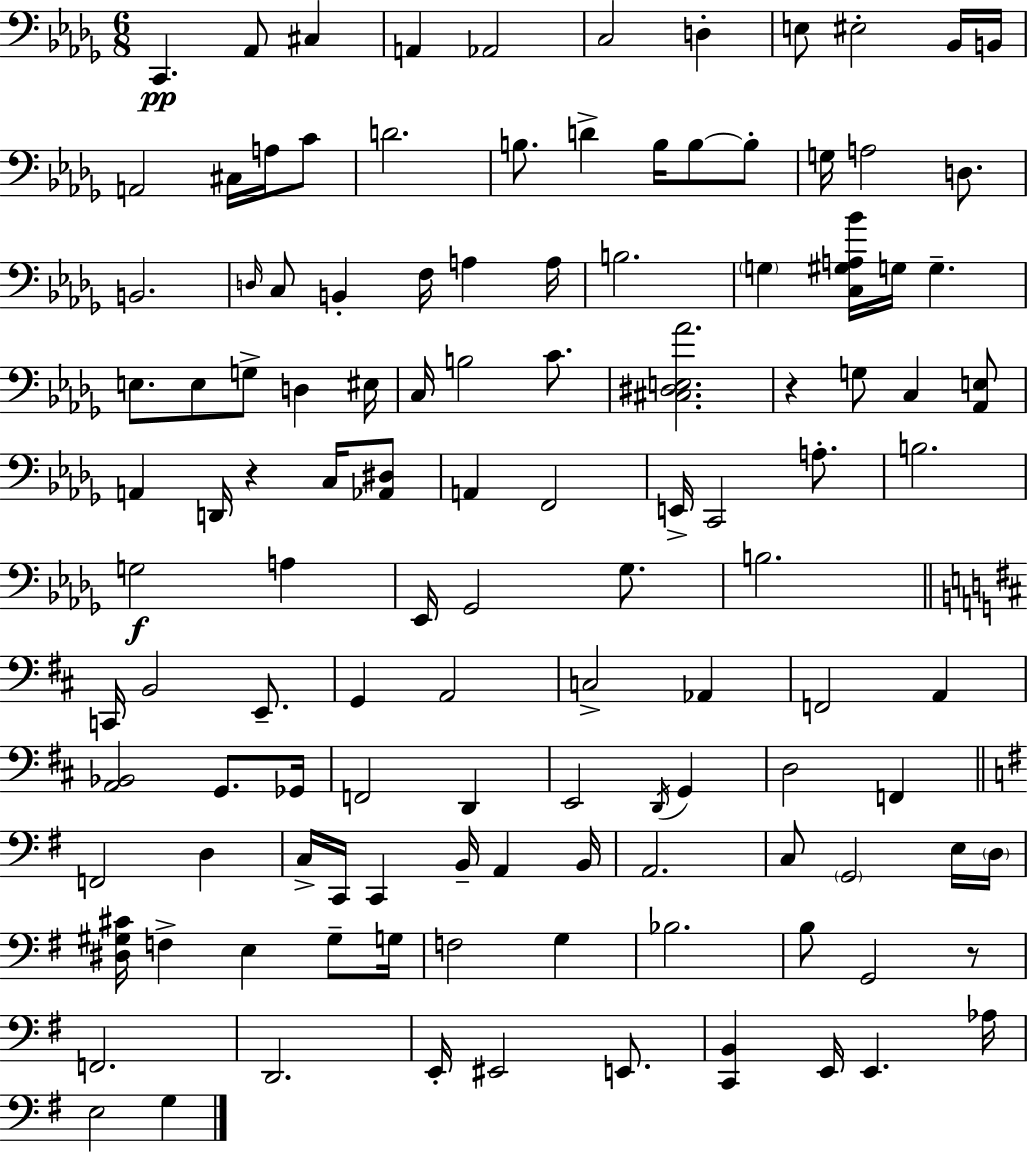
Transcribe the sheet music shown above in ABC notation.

X:1
T:
M:6/8
L:1/8
K:Bbm clef=bass
!pp!C,,3 A,, ^C,2 | =A,,2 _A,,4 | C,4 .=D,2 | =E, .^E,4 B,,/2 =B,,/2 |
=A,,4 ^C,/2 =A,/2 =C | =D6 | =B,3/2 !accent!=D2 =B,/2 =B,- .=B, | =G,/2 =A,4 =D,3/2 |
=B,,6 | {=D,/2} C, .=B,,2 F,/2 =A,2 =A,/2 | =B,6 | =G,2 [C,^G,=A,B]/2 =G,/2 !tenuto!=G,3 |
=E,3/2 =E, !accent!=G, =D,2 ^E,/2 | C,/2 =B,4 C3/2 | [^C,^D,=E,A]6 | z2 =G, C,2 [A,,=E,] |
=A,,2 =D,,/2 z2 C,/2 [_A,,^D,] | =A,,2 F,,4 | !accent!=E,,/2 C,,4 .=A,3/2 | =B,6 |
!f!=G,4 =A,2 | E,,/2 G,,4 G,3/2 | =B,6 ||
K:D clef=bass
=C,,/2 B,,4 !tenuto!E,,3/2 | G,,2 A,,4 | !accent!=C,4 _A,,2 | =F,,4 A,,2 |
[A,,_B,,]4 G,,3/2 _G,,/2 | =F,,4 D,,2 | E,,4 {/D,,/2} G,,2 | D,4 =F,,2 ||
K:G clef=bass
=F,,4 D,2 | !accent!C,/2 C,,/2 C,,2 !tenuto!B,,/2 A,,2 B,,/2 | A,,6 | C, G,,4 E,/2 D,/2 |
[^D,^G,^C]/2 !accent!=F,2 E,2 !tenuto!^G, =G,/2 | =F,4 G,2 | _B,6 | B, G,,4 z |
=F,,6 | D,,6 | .E,,/2 ^E,,4 =E,,3/2 | [C,,B,,]2 E,,/2 E,,3 _A,/2 |
E,4 G,2 |]